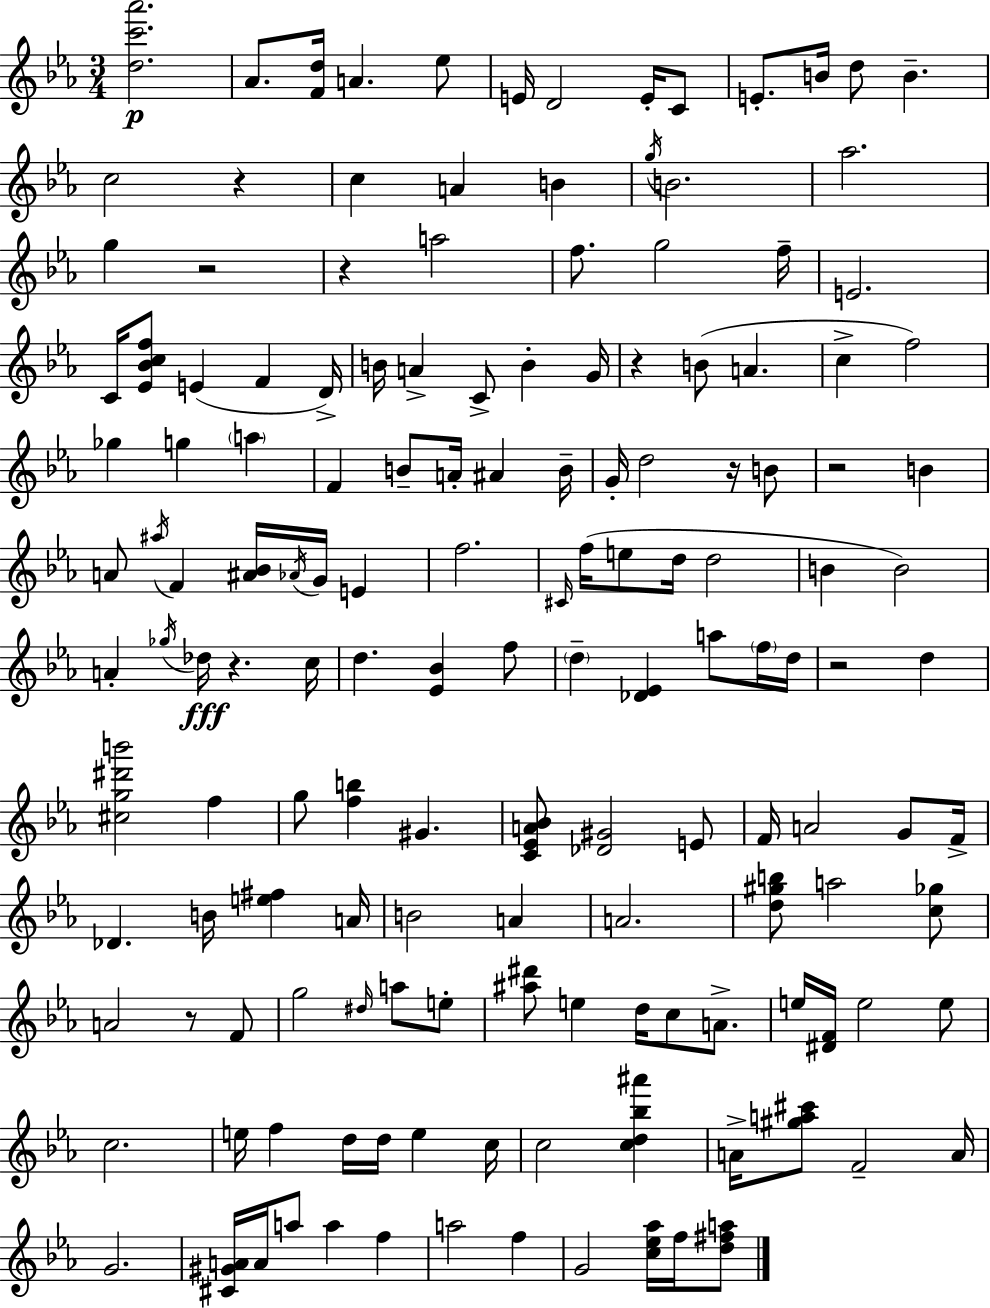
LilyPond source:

{
  \clef treble
  \numericTimeSignature
  \time 3/4
  \key c \minor
  <d'' c''' aes'''>2.\p | aes'8. <f' d''>16 a'4. ees''8 | e'16 d'2 e'16-. c'8 | e'8.-. b'16 d''8 b'4.-- | \break c''2 r4 | c''4 a'4 b'4 | \acciaccatura { g''16 } b'2. | aes''2. | \break g''4 r2 | r4 a''2 | f''8. g''2 f''16-- | e'2. | \break c'16 <ees' bes' c'' f''>8 e'4( f'4 d'16->) | b'16 a'4-> c'8-> b'4-. g'16 | r4 b'8( a'4. | c''4-> f''2) | \break ges''4 g''4 \parenthesize a''4 | f'4 b'8-- a'16-. ais'4 b'16-- | g'16-. d''2 r16 b'8 | r2 b'4 | \break a'8 \acciaccatura { ais''16 } f'4 <ais' bes'>16 \acciaccatura { aes'16 } g'16 e'4 | f''2. | \grace { cis'16 } f''16( e''8 d''16 d''2 | b'4 b'2) | \break a'4-. \acciaccatura { ges''16 } des''16\fff r4. c''16 | d''4. <ees' bes'>4 f''8 | \parenthesize d''4-- <des' ees'>4 a''8 \parenthesize f''16 d''16 | r2 d''4 | \break <cis'' g'' dis''' b'''>2 f''4 | g''8 <f'' b''>4 gis'4. | <c' ees' a' bes'>8 <des' gis'>2 e'8 | f'16 a'2 g'8 f'16-> | \break des'4. b'16 <e'' fis''>4 a'16 | b'2 a'4 | a'2. | <d'' gis'' b''>8 a''2 <c'' ges''>8 | \break a'2 r8 f'8 | g''2 \grace { dis''16 } a''8 e''8-. | <ais'' dis'''>8 e''4 d''16 c''8 a'8.-> | e''16 <dis' f'>16 e''2 e''8 | \break c''2. | e''16 f''4 d''16 d''16 e''4 c''16 | c''2 <c'' d'' bes'' ais'''>4 | a'16-> <gis'' a'' cis'''>8 f'2-- a'16 | \break g'2. | <cis' gis' a'>16 a'16 a''8 a''4 f''4 | a''2 f''4 | g'2 <c'' ees'' aes''>16 f''16 <d'' fis'' a''>8 | \break \bar "|."
}